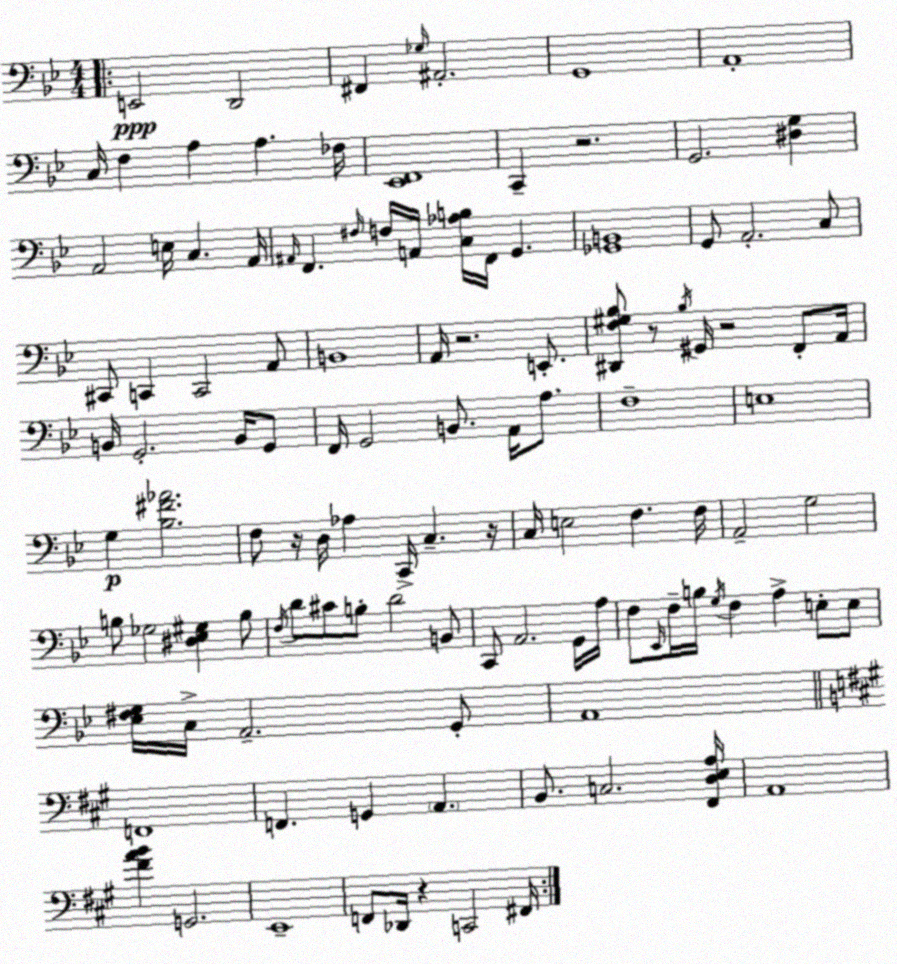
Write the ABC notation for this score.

X:1
T:
M:4/4
L:1/8
K:Gm clef=bass
|: !ppp!=E,,4 D,,4 | ^F,,2 {_G,/2} .^A,,6 | G,,8 | .A,,8 |
C,/2 F,2 A,2 A,3 _F,/2 | [E,,F,,]8 | !tenuto!C,,2 z6 | G,,6 [^D,G,]2 |
A,,4 =E,/2 C,3 A,,/2 | {^A,,/2} F,,3 {^F,/2} =F,/2 =A,,/2 [C,_A,=B,]/2 =F,,/2 G,,3 | [_G,,=B,,]8 | G,, .A,,6 C, |
^C,, =C,,2 =C,,4 A,, | =B,,8 | A,,/2 z6 .=E,,3/2 | [^D,,F,^G,B,] z {/B,/2} ^G,,/2 z4 .F,, A,,/2 |
=B,,/2 .G,,6 =B,,/2 G,, | F,,/2 G,,4 =B,,3/2 A,,/2 A,3/2 | !tenuto!F,8 | =E,8 |
!p!G,2 [B,^F_A]6 | F, z/2 D,/2 _A,2 !accent!C,,/2 !tenuto!C,3 z/2 | C,/2 =E,4 F,3 F,/2 | !tenuto!A,,4 G,4 |
=B, _G,4 [^D,E,^G,]2 =B, | {/F,/2} D ^C .=B, D4 =B,, | C,, A,,6 G,,/2 A,/2 | F, {E,,/2} !tenuto!F,/2 =B,/2 {/G,/2} F,2 !accent!A,2 .=E, =E, |
[E,^F,G,]/2 !accent!C,/2 !tenuto!A,,6 .G,, | A,,8 ||
K:A clef=bass
=F,,8 | =F,,3 =G,,2 A,,3 | B,,3/2 =C,6 [F,,D,E,A,]/2 | A,,8 |
[FAB]2 =G,,6 | !tenuto!E,,8 | =F,, _D,,/2 z2 =C,,4 ^F,,/2 :|